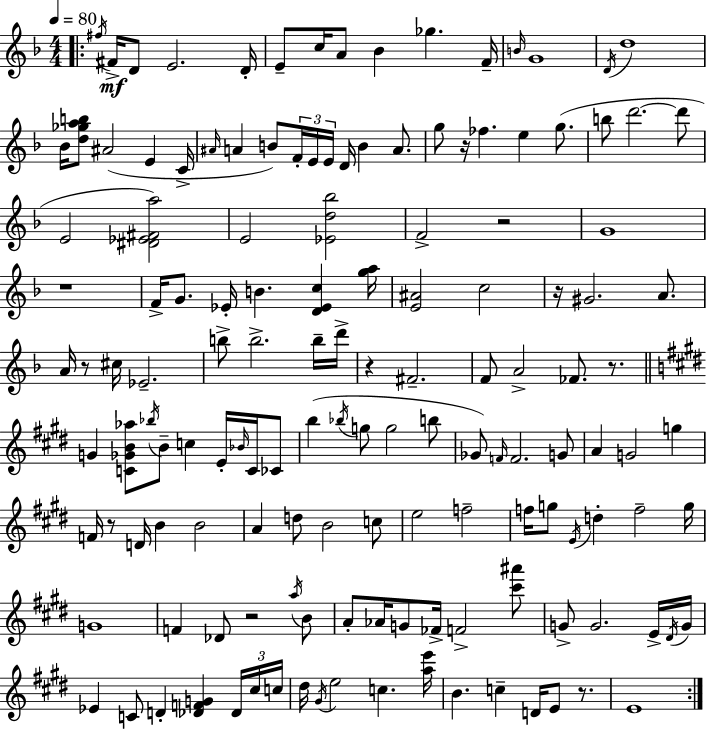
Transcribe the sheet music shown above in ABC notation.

X:1
T:
M:4/4
L:1/8
Q:1/4=80
K:Dm
|: {/^f/2} !mf!!accent!^F/2 D E6 .D/2 | !tenuto!E c/2 A B2 _g3 !tenuto!F/2 | {=B/2} G8 | {/D/2} d8 |
B/2 [d_ga=b] (^A4 E2 !accent!C/2 | {^A/2} =A2 =B) (3.F/2 E/2 E/2 D/2 =B2 =A3/2 | g z/2 _f3 e2 (g3/2 | =b d'6- d' |
E4 [^D_E^Fa]4) | E4 [_Edb]4 | !accent!F4 z4 | G8 |
z8 | !accent!F/2 G3/2 ._E/2 =B3 [D_Ec]2 [ga]/2 | [E^A]4 c4 | z/2 ^G6 A3/2 |
A/2 z ^c/2 !tenuto!_E6 | !accent!=b !accent!=b6 !tenuto!=b/2 !accent!d'/2 | z2 !tenuto!^F6 | F !accent!A4 _F3/2 z3/2 ||
K:E
=G2 [=C_GB_a] {/_b/2} !tenuto!=B =c2 .E/2 {_B/2} =C/2 _C | (b2 {/_b/2} =g =g4 =b | _G) {=F/2} =F6 =G | A2 =G4 =g2 |
=F/2 z =D/2 B2 B4 | A2 =d B4 =c | e4 !tenuto!=f4 | =f/2 =g {/E/2} .=d2 !tenuto!=f4 =g/2 |
=G8 | =F2 _D z4 {/a/2} B | .A _A/2 =G !accent!_F/2 !accent!=F4 [c'^a'] | !accent!=G =G6 !accent!E/2 {/D/2} =G/2 |
_E2 =C .=D2 [_D=F=G]2 (3_D/2 ^c/2 =c/2 | d/2 {/G/2} e4 =c3 [ae']/2 | B3 !tenuto!=c2 =D/2 E z3/2 | E8 :|